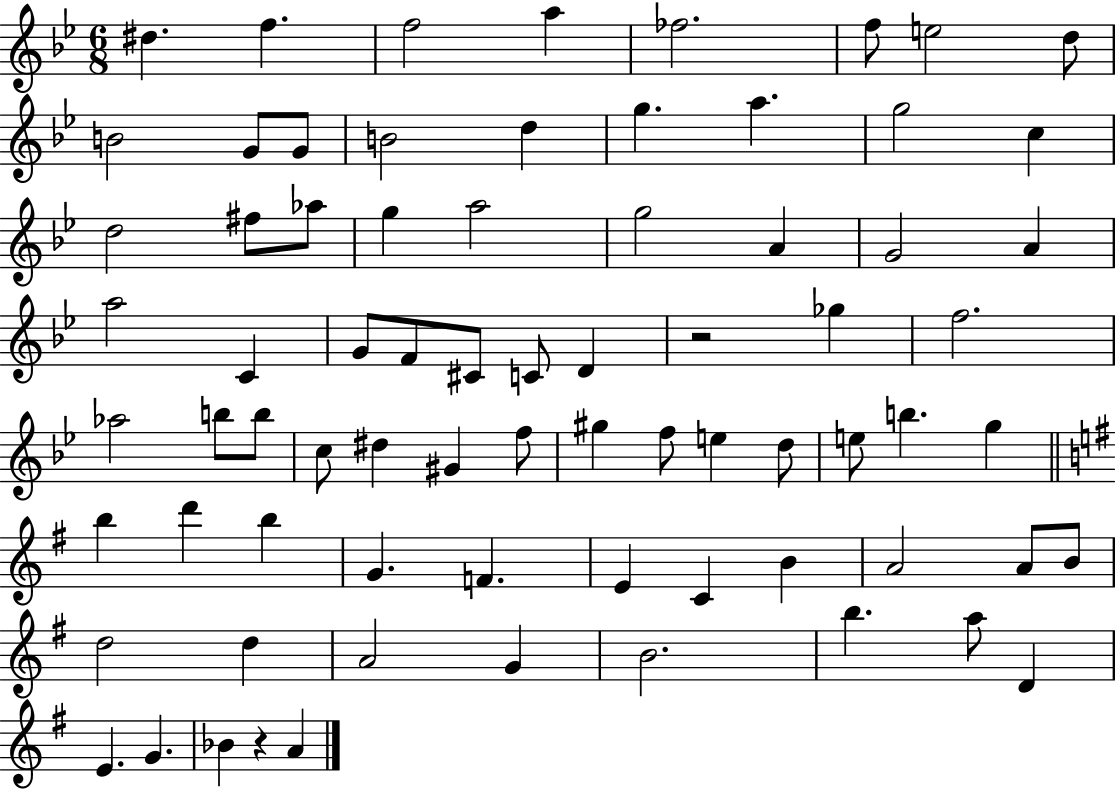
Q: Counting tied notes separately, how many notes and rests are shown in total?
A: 74